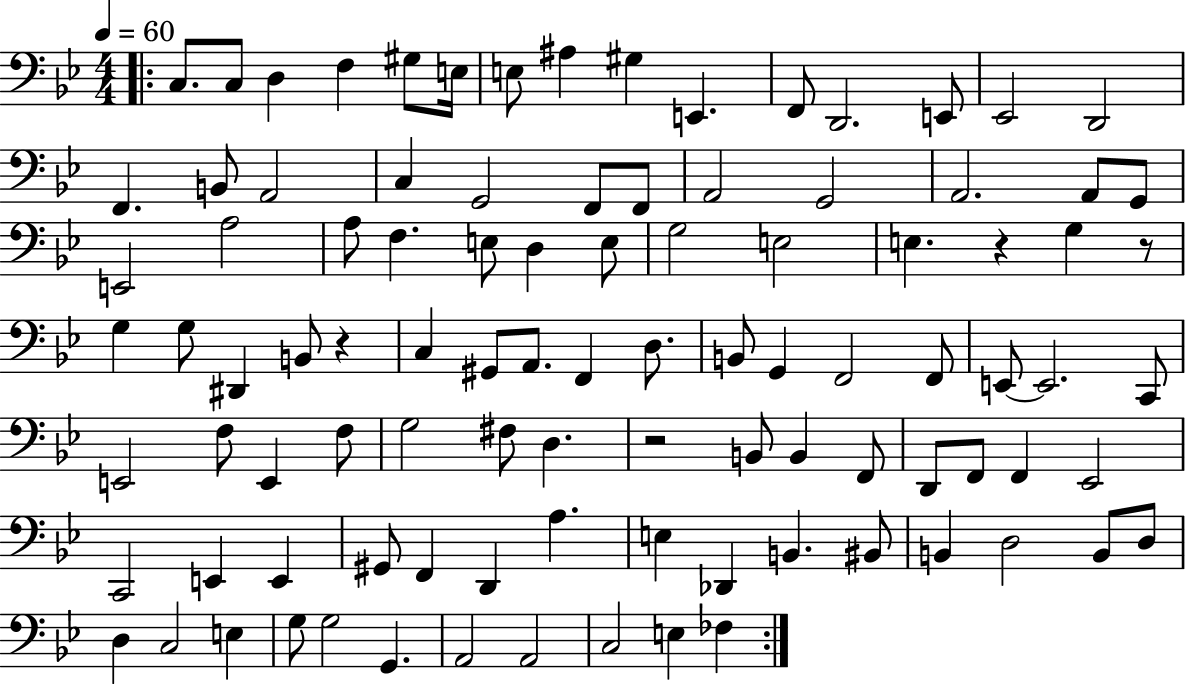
C3/e. C3/e D3/q F3/q G#3/e E3/s E3/e A#3/q G#3/q E2/q. F2/e D2/h. E2/e Eb2/h D2/h F2/q. B2/e A2/h C3/q G2/h F2/e F2/e A2/h G2/h A2/h. A2/e G2/e E2/h A3/h A3/e F3/q. E3/e D3/q E3/e G3/h E3/h E3/q. R/q G3/q R/e G3/q G3/e D#2/q B2/e R/q C3/q G#2/e A2/e. F2/q D3/e. B2/e G2/q F2/h F2/e E2/e E2/h. C2/e E2/h F3/e E2/q F3/e G3/h F#3/e D3/q. R/h B2/e B2/q F2/e D2/e F2/e F2/q Eb2/h C2/h E2/q E2/q G#2/e F2/q D2/q A3/q. E3/q Db2/q B2/q. B#2/e B2/q D3/h B2/e D3/e D3/q C3/h E3/q G3/e G3/h G2/q. A2/h A2/h C3/h E3/q Fb3/q